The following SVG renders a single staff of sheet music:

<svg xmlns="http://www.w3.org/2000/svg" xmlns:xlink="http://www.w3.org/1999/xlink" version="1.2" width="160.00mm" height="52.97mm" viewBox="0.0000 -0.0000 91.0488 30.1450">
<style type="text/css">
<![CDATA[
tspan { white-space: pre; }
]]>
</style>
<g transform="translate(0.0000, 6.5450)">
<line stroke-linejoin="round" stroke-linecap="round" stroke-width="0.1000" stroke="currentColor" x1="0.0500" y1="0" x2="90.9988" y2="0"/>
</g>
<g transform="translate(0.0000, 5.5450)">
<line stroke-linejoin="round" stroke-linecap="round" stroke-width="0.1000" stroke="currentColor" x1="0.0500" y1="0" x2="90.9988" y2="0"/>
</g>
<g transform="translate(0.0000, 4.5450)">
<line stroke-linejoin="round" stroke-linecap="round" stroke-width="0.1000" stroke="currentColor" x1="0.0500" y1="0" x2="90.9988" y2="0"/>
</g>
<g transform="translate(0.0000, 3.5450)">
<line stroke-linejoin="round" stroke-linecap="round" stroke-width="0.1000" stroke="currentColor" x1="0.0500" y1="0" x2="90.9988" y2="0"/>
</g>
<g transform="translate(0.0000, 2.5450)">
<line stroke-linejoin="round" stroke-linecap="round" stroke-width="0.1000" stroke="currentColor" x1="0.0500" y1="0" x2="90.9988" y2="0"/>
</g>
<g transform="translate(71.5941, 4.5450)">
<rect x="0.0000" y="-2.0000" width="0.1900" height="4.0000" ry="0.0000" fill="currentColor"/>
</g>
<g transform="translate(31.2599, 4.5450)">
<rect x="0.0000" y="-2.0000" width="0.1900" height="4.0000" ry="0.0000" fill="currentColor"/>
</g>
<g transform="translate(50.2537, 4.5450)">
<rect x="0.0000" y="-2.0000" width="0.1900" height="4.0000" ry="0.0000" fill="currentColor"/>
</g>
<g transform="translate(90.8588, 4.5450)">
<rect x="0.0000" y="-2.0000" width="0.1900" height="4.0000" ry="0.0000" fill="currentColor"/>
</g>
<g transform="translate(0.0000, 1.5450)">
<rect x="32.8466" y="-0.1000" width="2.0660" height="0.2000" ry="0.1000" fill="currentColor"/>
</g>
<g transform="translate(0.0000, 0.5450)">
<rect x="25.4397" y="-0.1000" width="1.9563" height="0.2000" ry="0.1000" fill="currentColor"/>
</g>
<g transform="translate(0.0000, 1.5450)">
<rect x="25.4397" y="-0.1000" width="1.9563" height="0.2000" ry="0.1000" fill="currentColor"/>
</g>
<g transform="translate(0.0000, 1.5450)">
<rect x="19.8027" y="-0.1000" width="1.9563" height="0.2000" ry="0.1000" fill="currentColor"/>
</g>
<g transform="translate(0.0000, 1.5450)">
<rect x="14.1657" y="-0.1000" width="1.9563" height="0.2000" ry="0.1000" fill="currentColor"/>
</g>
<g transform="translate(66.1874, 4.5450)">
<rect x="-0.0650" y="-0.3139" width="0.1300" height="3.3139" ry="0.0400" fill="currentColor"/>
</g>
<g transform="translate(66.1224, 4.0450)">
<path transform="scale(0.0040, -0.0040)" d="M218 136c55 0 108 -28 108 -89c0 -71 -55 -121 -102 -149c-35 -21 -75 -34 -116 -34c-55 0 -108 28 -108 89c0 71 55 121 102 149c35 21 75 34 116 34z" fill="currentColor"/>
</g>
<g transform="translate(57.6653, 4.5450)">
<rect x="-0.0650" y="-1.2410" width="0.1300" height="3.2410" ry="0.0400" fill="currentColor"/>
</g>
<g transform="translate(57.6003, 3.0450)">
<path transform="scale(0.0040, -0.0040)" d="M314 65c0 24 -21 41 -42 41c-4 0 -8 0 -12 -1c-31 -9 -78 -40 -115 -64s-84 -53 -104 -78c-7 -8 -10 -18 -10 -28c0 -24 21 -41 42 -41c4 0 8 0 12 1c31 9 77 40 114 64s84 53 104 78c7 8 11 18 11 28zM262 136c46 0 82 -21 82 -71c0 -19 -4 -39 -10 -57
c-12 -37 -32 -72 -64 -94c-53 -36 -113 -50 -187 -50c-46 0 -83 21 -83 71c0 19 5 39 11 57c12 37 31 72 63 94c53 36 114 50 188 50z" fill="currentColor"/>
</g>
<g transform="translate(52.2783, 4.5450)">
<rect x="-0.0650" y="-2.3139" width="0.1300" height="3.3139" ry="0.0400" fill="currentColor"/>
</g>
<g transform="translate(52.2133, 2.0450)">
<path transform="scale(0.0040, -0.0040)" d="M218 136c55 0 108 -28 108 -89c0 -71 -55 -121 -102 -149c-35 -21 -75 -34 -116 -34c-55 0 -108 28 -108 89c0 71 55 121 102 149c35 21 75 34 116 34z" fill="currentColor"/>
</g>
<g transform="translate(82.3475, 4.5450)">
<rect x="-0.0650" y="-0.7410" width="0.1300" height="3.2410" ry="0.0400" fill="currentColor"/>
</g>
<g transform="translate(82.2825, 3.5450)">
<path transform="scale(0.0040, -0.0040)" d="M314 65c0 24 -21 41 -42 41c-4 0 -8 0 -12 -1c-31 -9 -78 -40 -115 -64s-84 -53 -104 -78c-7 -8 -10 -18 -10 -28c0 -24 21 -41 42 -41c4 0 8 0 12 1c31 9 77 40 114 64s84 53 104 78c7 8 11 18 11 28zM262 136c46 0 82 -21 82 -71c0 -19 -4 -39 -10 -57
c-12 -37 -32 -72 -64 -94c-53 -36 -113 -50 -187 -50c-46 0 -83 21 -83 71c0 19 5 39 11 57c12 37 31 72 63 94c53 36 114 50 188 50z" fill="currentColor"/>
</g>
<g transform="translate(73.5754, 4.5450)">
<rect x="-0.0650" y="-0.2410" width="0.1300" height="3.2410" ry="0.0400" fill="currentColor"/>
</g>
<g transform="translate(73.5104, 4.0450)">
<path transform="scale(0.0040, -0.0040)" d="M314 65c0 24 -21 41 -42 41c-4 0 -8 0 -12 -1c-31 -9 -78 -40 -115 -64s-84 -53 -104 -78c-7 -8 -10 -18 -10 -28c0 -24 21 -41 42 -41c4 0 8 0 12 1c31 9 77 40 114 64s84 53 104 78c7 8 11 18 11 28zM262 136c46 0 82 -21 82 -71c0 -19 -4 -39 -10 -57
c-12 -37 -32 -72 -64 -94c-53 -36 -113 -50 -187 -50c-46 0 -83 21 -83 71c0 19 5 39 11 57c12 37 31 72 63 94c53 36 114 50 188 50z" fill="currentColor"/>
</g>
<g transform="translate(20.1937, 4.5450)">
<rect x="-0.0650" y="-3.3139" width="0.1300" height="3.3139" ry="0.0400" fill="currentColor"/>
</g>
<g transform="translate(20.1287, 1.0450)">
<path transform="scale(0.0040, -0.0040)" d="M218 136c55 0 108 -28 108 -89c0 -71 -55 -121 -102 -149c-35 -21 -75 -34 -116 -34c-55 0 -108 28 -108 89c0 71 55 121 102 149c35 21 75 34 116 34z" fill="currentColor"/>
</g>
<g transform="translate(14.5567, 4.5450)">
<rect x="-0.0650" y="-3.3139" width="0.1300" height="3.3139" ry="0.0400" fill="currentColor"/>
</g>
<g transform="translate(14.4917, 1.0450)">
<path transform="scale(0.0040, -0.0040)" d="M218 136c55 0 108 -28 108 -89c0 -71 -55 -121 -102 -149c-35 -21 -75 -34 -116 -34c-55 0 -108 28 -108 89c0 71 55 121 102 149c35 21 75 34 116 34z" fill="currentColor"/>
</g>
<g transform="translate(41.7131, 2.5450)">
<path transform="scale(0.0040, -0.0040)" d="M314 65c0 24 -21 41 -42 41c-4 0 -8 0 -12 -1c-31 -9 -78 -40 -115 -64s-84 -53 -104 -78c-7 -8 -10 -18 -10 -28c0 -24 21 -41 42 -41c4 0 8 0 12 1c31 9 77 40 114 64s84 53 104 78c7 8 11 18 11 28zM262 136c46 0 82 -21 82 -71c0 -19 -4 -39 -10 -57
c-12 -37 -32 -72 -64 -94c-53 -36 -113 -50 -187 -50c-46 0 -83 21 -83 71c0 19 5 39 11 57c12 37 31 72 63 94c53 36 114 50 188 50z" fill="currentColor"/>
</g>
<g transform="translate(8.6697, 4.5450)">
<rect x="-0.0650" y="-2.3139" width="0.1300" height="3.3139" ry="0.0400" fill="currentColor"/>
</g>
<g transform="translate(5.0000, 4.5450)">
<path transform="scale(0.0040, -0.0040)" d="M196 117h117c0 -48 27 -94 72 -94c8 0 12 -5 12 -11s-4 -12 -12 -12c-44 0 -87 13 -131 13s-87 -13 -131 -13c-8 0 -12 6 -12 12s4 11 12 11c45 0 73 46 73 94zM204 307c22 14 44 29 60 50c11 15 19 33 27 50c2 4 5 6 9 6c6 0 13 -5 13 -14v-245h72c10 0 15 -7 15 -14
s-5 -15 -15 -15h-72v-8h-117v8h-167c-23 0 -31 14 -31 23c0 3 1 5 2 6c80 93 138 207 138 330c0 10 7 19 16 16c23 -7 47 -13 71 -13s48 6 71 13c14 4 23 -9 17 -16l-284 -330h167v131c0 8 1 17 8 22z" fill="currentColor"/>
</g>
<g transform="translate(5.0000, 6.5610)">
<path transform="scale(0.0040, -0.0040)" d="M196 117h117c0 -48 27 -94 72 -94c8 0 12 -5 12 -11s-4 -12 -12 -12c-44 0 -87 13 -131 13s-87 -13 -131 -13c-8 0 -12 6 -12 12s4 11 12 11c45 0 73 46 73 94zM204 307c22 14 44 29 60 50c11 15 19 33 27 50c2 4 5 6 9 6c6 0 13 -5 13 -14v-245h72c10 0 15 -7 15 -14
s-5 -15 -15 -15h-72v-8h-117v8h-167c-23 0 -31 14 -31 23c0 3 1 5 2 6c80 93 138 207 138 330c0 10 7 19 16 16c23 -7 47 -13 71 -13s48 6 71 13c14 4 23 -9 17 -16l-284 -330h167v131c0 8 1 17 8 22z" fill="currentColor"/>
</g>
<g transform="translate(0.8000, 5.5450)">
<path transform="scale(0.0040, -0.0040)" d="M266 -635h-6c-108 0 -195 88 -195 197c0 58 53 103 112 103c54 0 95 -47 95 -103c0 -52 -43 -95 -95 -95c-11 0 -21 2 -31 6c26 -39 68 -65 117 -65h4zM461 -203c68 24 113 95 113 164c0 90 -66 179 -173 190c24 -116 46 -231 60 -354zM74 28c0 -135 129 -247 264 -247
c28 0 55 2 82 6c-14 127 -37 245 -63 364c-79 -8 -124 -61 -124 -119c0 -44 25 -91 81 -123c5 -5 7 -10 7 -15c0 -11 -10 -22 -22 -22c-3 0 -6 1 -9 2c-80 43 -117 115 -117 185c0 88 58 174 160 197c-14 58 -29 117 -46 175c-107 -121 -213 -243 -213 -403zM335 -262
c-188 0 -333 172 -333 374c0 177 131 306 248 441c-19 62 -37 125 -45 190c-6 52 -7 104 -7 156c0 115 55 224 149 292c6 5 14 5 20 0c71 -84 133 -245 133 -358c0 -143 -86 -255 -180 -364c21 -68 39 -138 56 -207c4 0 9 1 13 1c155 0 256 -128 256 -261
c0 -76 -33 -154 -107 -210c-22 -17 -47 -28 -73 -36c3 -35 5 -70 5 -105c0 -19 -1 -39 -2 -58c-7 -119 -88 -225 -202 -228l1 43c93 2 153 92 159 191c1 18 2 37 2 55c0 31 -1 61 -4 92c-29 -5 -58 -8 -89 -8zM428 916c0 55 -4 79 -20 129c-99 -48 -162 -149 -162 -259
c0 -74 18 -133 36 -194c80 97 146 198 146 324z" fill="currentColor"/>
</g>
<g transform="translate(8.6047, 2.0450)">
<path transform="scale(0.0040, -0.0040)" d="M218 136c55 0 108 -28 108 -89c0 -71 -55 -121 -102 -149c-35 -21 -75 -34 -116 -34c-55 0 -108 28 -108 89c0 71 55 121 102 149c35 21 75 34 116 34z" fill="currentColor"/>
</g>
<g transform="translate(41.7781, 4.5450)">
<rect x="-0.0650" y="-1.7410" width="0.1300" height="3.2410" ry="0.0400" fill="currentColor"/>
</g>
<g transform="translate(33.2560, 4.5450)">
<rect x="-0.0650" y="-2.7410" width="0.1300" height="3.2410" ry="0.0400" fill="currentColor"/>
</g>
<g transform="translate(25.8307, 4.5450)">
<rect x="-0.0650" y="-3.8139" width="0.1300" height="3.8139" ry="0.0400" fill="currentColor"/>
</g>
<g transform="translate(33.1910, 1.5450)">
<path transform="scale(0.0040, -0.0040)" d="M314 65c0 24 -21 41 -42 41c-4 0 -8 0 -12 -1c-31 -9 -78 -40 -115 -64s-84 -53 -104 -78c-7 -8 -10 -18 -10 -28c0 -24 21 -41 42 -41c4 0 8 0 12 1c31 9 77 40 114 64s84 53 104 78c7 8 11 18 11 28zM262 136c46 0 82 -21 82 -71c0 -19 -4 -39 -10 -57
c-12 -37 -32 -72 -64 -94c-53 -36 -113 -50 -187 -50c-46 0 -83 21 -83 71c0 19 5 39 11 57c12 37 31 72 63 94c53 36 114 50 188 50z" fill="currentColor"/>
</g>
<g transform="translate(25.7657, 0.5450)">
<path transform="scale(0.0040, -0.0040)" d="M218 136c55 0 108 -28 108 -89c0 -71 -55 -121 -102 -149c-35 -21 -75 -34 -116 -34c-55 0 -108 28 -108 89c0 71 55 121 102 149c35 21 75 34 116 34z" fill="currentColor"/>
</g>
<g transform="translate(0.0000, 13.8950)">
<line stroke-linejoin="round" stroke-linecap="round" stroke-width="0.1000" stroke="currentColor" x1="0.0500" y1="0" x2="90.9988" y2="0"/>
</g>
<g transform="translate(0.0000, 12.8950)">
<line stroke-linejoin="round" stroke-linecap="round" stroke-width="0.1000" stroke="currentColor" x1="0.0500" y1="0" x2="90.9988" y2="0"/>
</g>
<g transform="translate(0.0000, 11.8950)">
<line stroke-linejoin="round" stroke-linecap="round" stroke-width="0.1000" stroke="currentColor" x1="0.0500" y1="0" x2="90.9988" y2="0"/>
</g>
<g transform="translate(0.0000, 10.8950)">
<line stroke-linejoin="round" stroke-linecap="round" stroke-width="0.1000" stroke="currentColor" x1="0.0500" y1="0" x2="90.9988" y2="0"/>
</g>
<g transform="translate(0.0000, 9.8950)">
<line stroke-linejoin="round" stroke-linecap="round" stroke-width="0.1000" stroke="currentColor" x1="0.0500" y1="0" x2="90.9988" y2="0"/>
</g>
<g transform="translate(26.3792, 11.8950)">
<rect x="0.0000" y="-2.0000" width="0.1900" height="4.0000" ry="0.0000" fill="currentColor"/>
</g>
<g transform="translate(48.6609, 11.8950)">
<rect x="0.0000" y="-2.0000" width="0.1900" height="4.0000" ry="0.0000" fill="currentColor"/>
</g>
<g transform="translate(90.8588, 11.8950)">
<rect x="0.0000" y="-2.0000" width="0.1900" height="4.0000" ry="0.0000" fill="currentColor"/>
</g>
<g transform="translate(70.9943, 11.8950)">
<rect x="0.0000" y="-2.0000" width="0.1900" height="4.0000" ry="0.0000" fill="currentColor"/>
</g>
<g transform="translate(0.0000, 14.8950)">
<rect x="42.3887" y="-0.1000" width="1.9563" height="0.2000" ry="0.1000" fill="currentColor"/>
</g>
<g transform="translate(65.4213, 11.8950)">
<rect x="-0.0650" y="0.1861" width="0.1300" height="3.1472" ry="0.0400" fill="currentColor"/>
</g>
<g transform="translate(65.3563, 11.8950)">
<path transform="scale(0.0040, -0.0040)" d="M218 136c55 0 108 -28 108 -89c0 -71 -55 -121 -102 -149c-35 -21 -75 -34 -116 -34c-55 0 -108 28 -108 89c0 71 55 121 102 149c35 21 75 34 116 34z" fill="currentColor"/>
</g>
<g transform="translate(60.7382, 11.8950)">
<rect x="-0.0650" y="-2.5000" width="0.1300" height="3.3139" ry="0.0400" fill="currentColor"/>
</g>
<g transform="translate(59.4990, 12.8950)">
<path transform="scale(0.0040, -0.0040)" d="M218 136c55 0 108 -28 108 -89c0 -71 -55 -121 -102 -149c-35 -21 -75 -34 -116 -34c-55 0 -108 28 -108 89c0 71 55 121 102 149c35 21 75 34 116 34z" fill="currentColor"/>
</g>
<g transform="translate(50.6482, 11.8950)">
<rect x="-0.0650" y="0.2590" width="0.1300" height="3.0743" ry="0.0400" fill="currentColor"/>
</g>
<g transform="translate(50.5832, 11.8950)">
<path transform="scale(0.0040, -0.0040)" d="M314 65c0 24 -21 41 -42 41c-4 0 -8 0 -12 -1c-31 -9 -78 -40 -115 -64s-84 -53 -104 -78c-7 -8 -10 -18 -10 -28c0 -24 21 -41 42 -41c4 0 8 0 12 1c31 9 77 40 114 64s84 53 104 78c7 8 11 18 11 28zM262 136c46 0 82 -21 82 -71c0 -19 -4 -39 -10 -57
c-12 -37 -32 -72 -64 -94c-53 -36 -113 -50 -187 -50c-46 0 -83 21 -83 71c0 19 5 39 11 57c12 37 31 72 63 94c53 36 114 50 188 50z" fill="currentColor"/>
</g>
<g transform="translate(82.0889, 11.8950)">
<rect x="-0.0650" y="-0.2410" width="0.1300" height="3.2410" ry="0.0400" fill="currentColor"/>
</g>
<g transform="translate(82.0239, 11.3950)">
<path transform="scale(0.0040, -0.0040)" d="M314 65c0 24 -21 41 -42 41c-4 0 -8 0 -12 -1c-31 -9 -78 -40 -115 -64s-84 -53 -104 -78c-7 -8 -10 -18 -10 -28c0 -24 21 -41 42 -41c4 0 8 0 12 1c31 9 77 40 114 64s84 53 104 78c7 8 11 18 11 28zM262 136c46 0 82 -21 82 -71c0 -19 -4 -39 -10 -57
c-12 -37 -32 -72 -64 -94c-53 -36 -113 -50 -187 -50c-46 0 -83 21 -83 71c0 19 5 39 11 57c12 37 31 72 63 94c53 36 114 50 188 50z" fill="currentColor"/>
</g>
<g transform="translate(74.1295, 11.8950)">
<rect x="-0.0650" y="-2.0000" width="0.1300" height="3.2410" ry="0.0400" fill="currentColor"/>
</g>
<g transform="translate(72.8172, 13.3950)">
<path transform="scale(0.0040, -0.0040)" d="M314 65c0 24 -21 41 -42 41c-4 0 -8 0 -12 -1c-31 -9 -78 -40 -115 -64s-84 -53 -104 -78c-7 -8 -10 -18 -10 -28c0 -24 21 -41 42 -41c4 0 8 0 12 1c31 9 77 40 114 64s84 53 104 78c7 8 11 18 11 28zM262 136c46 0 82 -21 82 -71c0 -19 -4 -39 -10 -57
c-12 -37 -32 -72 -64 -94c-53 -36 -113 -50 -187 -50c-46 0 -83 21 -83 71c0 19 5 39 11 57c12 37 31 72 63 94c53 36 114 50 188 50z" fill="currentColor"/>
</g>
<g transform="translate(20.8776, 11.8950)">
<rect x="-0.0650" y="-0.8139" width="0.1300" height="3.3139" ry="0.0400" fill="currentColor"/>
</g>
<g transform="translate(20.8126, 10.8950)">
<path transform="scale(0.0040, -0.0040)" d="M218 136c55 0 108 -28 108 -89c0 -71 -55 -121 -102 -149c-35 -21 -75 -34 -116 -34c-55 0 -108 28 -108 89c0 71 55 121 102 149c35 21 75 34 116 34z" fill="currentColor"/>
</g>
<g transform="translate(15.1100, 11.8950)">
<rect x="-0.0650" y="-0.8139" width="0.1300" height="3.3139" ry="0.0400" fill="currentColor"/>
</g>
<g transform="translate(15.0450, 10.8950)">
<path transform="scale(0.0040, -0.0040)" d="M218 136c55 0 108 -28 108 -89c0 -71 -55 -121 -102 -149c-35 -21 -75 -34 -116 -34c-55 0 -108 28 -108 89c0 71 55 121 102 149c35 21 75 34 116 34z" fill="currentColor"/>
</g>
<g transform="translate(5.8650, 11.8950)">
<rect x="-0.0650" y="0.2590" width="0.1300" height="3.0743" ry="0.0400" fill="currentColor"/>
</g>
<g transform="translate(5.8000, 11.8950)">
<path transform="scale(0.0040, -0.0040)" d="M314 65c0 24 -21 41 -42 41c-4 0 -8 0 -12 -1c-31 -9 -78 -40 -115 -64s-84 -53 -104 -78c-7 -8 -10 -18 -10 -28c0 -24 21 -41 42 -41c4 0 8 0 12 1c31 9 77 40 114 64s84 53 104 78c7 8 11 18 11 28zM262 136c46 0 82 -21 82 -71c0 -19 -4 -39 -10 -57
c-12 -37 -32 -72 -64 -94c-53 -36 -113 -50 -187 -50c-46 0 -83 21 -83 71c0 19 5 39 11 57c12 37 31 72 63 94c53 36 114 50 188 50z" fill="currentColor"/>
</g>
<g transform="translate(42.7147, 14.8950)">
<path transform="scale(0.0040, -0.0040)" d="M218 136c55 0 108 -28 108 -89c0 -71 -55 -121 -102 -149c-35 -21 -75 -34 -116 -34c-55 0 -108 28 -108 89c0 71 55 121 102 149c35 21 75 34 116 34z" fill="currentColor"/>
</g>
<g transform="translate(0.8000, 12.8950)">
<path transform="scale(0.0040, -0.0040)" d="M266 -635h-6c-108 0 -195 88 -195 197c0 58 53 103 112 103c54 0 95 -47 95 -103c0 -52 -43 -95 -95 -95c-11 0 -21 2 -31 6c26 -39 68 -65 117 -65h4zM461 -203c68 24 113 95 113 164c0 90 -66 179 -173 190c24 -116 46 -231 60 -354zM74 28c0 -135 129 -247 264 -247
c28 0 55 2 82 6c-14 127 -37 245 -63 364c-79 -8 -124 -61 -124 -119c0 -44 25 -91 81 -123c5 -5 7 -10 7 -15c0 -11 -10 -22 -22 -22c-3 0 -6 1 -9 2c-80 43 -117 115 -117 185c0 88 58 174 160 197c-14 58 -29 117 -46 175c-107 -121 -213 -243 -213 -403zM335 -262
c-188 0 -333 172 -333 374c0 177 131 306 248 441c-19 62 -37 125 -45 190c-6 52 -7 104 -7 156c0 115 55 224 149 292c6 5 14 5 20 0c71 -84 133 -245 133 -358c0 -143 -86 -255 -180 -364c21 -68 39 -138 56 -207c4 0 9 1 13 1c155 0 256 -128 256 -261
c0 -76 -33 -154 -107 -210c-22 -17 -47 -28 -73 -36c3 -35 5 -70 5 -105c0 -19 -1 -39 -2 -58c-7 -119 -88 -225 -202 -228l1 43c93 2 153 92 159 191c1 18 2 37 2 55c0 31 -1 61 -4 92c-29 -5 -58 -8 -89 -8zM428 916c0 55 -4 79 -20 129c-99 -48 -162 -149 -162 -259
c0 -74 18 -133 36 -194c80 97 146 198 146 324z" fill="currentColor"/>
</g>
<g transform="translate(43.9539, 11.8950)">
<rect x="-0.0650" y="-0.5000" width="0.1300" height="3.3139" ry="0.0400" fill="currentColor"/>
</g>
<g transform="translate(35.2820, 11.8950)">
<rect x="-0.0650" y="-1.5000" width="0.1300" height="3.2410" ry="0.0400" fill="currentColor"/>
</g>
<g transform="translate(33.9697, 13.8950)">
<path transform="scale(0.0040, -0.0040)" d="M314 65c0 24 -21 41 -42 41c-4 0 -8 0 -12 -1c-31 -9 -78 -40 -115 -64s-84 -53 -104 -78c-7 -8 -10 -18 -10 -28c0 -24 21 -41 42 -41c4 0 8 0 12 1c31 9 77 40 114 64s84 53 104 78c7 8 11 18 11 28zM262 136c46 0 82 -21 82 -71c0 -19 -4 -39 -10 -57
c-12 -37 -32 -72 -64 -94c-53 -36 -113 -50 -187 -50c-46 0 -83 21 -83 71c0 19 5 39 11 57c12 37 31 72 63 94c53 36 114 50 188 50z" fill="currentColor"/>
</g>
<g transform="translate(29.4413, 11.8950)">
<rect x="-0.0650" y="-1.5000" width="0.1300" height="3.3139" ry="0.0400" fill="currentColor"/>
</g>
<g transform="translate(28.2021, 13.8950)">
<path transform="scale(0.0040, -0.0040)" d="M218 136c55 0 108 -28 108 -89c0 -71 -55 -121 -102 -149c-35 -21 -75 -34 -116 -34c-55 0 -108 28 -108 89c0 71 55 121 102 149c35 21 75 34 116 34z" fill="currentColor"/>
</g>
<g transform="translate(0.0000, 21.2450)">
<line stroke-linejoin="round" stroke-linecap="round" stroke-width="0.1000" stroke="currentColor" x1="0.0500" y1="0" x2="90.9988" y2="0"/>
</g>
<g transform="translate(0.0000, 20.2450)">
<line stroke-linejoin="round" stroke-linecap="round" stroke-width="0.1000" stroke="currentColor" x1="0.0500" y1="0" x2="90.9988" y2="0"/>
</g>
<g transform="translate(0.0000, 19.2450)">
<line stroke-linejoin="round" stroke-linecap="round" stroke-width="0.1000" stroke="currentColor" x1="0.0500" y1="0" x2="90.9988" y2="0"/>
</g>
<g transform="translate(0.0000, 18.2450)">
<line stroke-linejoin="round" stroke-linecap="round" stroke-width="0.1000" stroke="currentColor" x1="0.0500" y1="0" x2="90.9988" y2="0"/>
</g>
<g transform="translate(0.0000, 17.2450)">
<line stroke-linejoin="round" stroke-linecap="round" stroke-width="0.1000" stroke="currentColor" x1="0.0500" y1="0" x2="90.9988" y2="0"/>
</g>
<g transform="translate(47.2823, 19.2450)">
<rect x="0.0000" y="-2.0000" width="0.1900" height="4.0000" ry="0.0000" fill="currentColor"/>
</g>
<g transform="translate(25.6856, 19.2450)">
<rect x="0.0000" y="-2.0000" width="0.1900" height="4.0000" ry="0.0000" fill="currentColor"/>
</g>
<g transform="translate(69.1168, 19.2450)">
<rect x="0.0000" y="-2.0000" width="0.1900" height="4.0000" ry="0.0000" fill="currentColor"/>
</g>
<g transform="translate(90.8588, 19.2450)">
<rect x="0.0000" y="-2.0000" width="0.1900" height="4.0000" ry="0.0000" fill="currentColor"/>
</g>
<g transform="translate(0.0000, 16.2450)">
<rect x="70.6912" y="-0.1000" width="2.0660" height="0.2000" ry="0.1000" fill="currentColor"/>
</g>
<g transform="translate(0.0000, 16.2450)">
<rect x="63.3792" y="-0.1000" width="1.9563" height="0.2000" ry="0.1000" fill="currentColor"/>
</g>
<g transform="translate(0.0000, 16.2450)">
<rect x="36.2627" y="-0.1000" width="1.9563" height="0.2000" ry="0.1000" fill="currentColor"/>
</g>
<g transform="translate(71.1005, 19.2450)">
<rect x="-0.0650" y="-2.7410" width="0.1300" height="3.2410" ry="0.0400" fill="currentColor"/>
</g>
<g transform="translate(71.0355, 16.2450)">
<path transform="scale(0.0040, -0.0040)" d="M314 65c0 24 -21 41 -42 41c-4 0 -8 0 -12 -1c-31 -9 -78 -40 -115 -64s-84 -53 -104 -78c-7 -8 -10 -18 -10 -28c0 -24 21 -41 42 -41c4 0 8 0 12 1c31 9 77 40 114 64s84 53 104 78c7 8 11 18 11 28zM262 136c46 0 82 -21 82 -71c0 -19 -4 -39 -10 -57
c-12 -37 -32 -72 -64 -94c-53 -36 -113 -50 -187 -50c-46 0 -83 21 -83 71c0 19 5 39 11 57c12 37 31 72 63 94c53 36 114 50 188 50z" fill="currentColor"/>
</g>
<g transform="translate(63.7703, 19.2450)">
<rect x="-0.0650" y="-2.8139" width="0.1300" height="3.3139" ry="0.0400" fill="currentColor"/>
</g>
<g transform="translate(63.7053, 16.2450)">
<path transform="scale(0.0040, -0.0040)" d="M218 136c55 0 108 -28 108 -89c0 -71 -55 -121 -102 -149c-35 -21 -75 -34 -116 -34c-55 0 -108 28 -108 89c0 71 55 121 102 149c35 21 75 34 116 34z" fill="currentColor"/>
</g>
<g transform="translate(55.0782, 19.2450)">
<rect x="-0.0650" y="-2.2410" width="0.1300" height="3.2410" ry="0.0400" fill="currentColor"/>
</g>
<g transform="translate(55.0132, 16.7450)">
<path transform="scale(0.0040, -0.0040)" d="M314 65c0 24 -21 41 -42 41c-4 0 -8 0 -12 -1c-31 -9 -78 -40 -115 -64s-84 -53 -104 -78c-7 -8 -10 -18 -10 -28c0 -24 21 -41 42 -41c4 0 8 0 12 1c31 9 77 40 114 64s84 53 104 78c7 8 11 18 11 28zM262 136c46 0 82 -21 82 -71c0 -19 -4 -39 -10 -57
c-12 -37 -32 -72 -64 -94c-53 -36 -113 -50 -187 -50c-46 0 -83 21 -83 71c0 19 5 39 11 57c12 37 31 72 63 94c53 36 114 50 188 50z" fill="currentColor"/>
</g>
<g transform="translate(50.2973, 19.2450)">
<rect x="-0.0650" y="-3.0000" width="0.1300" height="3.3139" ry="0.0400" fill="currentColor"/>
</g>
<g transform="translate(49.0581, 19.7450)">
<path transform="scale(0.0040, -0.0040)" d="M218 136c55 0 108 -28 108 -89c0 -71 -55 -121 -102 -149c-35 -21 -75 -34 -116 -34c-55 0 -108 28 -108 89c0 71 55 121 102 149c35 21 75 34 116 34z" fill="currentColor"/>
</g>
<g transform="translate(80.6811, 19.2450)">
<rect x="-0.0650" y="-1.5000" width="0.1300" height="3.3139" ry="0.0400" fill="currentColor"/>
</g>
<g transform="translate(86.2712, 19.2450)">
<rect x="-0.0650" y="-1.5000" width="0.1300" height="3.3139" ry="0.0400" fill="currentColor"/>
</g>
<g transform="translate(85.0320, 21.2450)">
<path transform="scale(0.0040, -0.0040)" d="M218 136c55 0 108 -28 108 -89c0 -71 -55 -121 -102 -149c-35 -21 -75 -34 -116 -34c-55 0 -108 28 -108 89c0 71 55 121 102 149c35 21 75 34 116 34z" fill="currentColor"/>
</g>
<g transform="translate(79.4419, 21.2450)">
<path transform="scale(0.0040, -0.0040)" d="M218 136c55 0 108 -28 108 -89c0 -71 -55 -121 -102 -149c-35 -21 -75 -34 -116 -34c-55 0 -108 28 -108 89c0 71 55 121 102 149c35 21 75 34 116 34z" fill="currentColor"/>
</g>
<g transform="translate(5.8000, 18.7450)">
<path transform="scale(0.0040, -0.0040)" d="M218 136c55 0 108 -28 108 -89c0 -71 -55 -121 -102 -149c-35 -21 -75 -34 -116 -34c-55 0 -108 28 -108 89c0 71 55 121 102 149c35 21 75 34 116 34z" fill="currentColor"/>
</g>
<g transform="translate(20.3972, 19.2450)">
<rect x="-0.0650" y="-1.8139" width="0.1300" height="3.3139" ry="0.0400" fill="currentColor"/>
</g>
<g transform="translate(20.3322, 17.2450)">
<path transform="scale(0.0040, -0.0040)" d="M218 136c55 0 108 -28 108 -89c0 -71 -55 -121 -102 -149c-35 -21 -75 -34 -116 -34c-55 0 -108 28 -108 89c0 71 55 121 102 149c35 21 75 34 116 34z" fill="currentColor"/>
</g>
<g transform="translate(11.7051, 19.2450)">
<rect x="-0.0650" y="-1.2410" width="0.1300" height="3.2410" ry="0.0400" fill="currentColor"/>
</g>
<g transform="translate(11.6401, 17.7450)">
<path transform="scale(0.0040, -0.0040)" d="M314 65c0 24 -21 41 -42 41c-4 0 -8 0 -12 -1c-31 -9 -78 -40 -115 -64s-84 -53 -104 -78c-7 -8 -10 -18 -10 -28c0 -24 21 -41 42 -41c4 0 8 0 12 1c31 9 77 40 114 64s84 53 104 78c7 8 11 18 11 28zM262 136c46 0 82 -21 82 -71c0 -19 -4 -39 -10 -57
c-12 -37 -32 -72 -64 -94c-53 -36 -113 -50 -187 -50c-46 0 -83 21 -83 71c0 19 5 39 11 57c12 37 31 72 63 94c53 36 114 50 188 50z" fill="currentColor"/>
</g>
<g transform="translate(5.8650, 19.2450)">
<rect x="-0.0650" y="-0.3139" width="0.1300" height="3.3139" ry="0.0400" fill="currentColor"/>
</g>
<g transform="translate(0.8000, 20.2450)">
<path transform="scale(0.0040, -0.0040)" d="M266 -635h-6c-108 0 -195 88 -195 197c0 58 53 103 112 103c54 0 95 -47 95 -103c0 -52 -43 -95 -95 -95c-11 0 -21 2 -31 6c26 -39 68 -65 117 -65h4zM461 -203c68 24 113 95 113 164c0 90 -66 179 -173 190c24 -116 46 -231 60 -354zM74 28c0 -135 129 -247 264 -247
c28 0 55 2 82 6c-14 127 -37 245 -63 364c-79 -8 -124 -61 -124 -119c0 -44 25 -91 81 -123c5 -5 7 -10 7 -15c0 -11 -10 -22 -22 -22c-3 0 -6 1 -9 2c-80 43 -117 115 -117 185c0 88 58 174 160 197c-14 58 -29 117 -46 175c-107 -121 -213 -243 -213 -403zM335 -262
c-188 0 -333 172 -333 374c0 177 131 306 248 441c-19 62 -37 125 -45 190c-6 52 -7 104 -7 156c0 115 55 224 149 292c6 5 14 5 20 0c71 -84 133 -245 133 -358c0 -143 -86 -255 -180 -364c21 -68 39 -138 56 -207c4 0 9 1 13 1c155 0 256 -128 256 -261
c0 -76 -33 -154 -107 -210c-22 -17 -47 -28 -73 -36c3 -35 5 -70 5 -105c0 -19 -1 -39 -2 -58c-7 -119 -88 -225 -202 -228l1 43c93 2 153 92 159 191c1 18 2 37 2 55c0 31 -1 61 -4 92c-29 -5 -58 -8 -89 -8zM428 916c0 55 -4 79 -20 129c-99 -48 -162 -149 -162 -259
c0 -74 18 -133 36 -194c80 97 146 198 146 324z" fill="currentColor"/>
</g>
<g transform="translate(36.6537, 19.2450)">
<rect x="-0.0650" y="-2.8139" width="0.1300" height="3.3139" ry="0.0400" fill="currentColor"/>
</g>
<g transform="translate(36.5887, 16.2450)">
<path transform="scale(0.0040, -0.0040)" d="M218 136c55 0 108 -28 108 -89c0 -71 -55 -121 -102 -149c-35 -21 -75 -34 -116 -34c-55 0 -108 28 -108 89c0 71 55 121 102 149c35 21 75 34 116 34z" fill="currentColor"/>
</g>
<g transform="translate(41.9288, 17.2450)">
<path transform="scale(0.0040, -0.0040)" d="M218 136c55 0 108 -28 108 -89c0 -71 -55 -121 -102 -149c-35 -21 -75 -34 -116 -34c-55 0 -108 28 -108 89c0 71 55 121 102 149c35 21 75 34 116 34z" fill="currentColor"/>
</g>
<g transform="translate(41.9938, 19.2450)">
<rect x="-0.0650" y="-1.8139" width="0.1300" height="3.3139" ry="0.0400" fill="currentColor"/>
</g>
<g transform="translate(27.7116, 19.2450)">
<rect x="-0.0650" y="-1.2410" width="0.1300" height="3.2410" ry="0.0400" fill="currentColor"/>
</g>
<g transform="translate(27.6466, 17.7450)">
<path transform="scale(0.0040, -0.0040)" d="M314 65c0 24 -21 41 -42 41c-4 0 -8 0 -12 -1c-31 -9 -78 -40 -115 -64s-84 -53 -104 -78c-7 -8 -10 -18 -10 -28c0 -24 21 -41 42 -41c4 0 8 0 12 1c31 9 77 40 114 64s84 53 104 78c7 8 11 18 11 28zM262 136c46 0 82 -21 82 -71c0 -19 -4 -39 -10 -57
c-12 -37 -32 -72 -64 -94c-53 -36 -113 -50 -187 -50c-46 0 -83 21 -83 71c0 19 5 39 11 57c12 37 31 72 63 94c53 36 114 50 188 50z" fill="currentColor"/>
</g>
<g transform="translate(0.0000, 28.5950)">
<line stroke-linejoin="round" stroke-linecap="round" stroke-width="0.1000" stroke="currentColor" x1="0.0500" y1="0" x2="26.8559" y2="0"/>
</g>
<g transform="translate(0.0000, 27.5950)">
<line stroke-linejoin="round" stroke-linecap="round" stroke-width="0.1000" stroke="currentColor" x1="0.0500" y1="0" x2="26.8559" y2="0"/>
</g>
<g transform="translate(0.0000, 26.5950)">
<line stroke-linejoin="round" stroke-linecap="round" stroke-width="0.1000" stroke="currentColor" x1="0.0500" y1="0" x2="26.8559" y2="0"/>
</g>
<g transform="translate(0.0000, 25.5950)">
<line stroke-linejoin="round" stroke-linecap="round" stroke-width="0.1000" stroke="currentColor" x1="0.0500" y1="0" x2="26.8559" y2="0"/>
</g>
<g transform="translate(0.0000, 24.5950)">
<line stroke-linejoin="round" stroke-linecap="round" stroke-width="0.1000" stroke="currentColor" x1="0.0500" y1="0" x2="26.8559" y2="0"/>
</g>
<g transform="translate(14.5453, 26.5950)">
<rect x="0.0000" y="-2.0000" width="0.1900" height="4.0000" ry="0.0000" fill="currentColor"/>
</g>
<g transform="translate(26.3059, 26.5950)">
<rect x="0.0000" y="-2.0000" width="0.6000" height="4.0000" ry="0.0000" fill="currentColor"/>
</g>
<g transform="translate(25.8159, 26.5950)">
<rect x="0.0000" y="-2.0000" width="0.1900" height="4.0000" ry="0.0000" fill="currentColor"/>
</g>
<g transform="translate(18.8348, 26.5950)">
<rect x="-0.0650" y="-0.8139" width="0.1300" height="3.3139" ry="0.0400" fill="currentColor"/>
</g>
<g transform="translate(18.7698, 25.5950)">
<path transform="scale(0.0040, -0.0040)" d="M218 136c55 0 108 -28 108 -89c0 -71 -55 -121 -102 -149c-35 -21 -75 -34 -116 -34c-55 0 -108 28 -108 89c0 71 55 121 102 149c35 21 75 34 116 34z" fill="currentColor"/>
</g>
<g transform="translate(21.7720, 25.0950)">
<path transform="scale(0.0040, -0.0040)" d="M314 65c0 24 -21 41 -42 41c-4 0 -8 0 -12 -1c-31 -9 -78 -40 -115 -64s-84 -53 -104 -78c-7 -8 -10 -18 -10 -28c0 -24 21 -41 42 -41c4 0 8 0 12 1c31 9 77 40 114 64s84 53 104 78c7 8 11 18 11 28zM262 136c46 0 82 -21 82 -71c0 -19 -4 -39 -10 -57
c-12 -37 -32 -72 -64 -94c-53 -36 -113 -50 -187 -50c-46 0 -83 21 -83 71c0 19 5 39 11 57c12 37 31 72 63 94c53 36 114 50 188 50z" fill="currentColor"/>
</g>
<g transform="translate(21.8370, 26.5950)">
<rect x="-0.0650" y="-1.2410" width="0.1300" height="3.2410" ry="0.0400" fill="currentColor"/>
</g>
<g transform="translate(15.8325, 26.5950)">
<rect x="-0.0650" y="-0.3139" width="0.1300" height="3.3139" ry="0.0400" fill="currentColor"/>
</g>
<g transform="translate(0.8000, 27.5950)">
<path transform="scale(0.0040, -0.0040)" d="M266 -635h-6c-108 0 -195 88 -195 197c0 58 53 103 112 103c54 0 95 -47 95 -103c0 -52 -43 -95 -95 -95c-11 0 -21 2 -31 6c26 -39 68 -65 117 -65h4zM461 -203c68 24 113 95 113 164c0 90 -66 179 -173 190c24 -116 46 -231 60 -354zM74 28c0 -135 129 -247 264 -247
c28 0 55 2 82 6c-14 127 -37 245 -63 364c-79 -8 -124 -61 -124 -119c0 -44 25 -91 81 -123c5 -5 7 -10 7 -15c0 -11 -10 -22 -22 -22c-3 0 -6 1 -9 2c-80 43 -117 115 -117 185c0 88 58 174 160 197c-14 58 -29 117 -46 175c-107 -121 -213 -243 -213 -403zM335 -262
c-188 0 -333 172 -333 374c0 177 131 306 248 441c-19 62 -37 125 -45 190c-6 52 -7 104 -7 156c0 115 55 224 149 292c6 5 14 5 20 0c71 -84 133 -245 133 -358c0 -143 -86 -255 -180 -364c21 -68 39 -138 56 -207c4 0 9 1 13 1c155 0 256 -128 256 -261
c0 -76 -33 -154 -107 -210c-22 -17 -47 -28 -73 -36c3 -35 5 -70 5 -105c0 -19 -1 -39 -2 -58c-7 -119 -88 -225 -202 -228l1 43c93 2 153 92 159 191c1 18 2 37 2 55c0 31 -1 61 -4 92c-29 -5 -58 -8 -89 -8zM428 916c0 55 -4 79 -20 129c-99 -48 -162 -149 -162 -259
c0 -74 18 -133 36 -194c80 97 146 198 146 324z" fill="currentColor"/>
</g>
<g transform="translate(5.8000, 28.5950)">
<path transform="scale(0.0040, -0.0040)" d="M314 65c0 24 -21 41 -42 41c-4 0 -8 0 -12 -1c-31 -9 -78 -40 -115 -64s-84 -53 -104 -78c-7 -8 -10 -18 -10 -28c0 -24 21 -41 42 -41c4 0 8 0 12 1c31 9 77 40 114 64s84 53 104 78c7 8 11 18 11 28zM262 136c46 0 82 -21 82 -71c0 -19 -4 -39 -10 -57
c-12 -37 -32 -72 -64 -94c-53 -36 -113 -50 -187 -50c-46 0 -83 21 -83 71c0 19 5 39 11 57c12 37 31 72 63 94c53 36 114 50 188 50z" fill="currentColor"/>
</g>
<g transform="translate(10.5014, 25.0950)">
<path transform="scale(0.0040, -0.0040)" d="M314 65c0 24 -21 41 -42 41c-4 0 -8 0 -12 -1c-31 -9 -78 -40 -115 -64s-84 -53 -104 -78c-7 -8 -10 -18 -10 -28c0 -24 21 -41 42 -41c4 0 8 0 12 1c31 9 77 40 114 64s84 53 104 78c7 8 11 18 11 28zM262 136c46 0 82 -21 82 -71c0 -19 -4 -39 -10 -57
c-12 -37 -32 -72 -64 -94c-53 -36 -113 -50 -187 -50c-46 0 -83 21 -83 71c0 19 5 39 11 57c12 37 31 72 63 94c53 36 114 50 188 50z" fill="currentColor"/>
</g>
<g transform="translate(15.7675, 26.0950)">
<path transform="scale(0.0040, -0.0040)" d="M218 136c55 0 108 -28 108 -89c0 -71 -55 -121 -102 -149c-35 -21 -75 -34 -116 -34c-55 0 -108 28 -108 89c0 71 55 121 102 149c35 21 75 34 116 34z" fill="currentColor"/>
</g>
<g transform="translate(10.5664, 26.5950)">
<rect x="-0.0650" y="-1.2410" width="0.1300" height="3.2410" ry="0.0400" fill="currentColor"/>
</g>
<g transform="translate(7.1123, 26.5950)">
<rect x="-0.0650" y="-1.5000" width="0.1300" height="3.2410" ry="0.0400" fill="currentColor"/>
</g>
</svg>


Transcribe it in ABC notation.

X:1
T:
M:4/4
L:1/8
K:C
g2 b2 b2 c'2 | a4 f4 | g2 e4 c2 | c4 d4 |
B4 d2 d2 | E2 E4 C2 | B4 G2 B2 | F4 c4 |
c2 e4 f2 | e4 a2 f2 | A2 g4 a2 | a4 E2 E2 |
E4 e4 | c2 d2 e4 |]